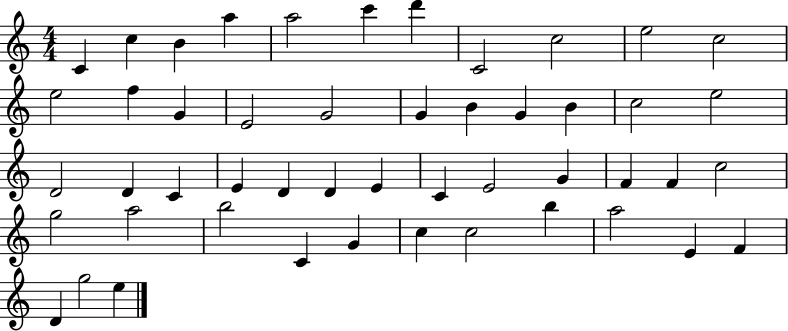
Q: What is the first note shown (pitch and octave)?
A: C4